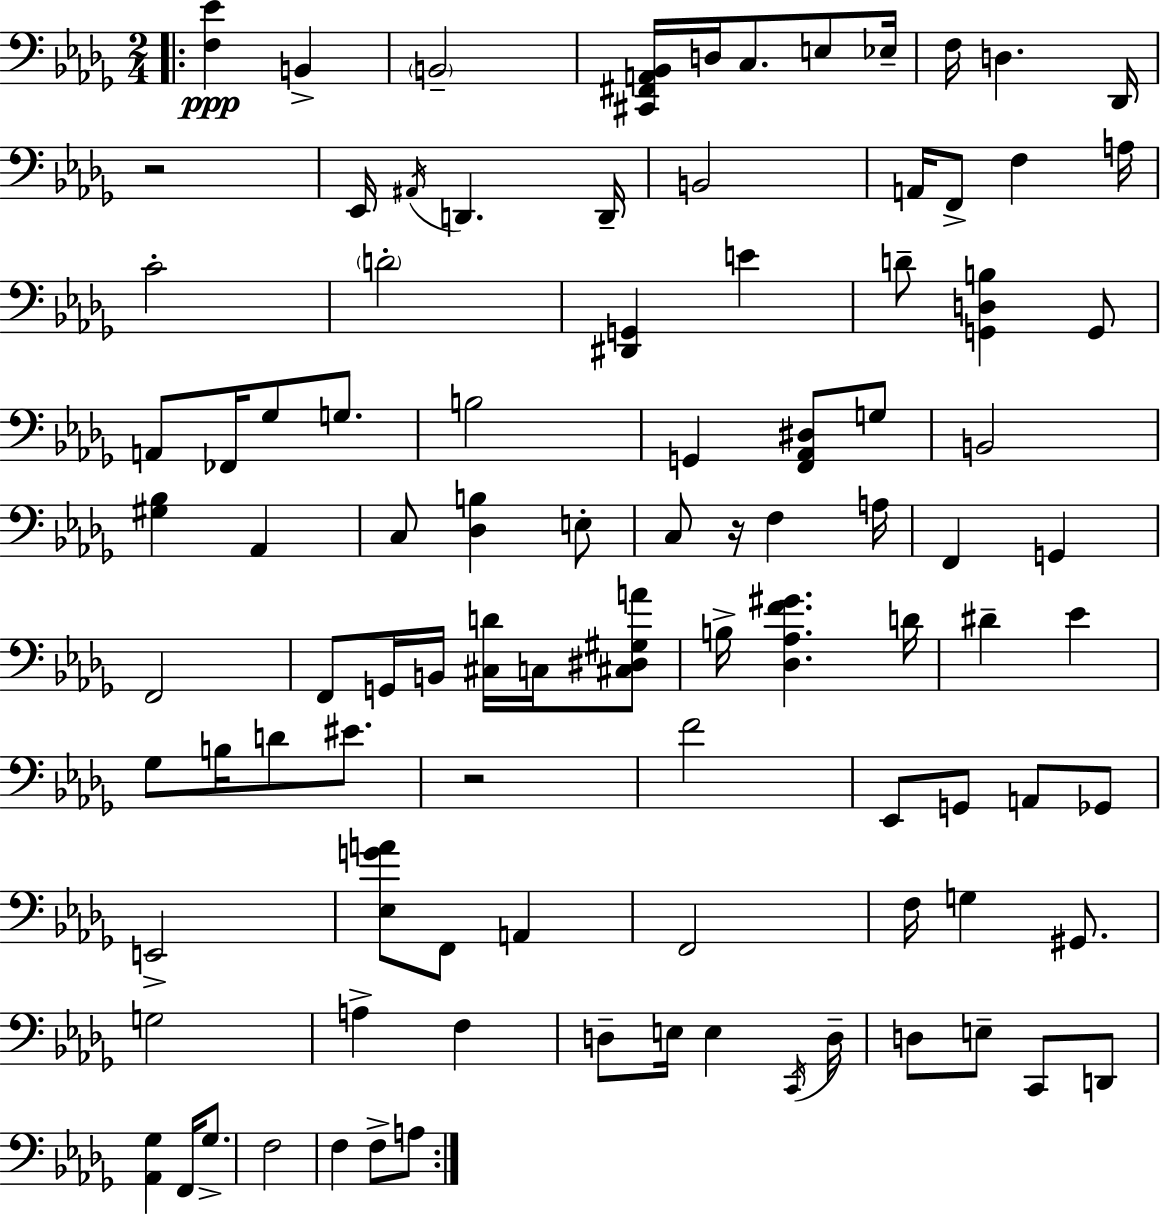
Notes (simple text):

[F3,Eb4]/q B2/q B2/h [C#2,F#2,A2,Bb2]/s D3/s C3/e. E3/e Eb3/s F3/s D3/q. Db2/s R/h Eb2/s {A#2/s} D2/q. D2/s B2/h A2/s F2/e F3/q A3/s C4/h D4/h [D#2,G2]/q E4/q D4/e [G2,D3,B3]/q G2/e A2/e Fb2/s Gb3/e G3/e. B3/h G2/q [F2,Ab2,D#3]/e G3/e B2/h [G#3,Bb3]/q Ab2/q C3/e [Db3,B3]/q E3/e C3/e R/s F3/q A3/s F2/q G2/q F2/h F2/e G2/s B2/s [C#3,D4]/s C3/s [C#3,D#3,G#3,A4]/e B3/s [Db3,Ab3,F4,G#4]/q. D4/s D#4/q Eb4/q Gb3/e B3/s D4/e E#4/e. R/h F4/h Eb2/e G2/e A2/e Gb2/e E2/h [Eb3,G4,A4]/e F2/e A2/q F2/h F3/s G3/q G#2/e. G3/h A3/q F3/q D3/e E3/s E3/q {C2/s} D3/s D3/e E3/e C2/e D2/e [Ab2,Gb3]/q F2/s Gb3/e. F3/h F3/q F3/e A3/e